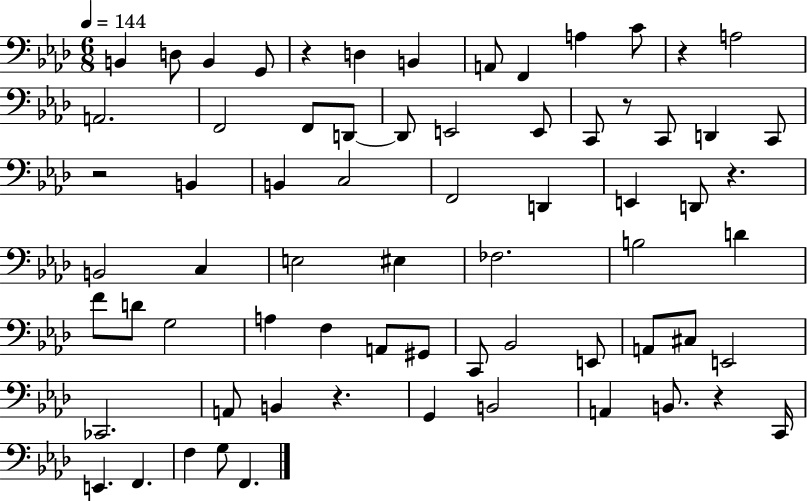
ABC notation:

X:1
T:
M:6/8
L:1/8
Q:1/4=144
K:Ab clef=bass
=B,,2 =D, =B,,2 G,, | z2 =D,2 =B,,2 | =A,, F,,2 =A,2 C | z2 =A,4 |
=A,,6 | F,,4 F,, =D,,- | =D,, =E,,4 =E,, | C,, z C,, =D,,2 C,, |
z4 =B,,2 | =B,,2 C,4 | F,,4 =D,,2 | =E,,2 =D,, z3 |
=B,,4 C,2 | =E,4 ^E,2 | _F,6 | =B,4 =D2 |
F =D G,4 | =A,2 F,2 =A,, ^G,, | C,, B,,4 =E,, | =A,, ^C, =E,,4 |
_C,,6 | =A,, =B,,2 z3 | G,,2 =B,,4 | =A,,2 =B,,3/2 z2 C,,/2 |
=E,,3 F,,3 | F,2 G, F,,3 |]